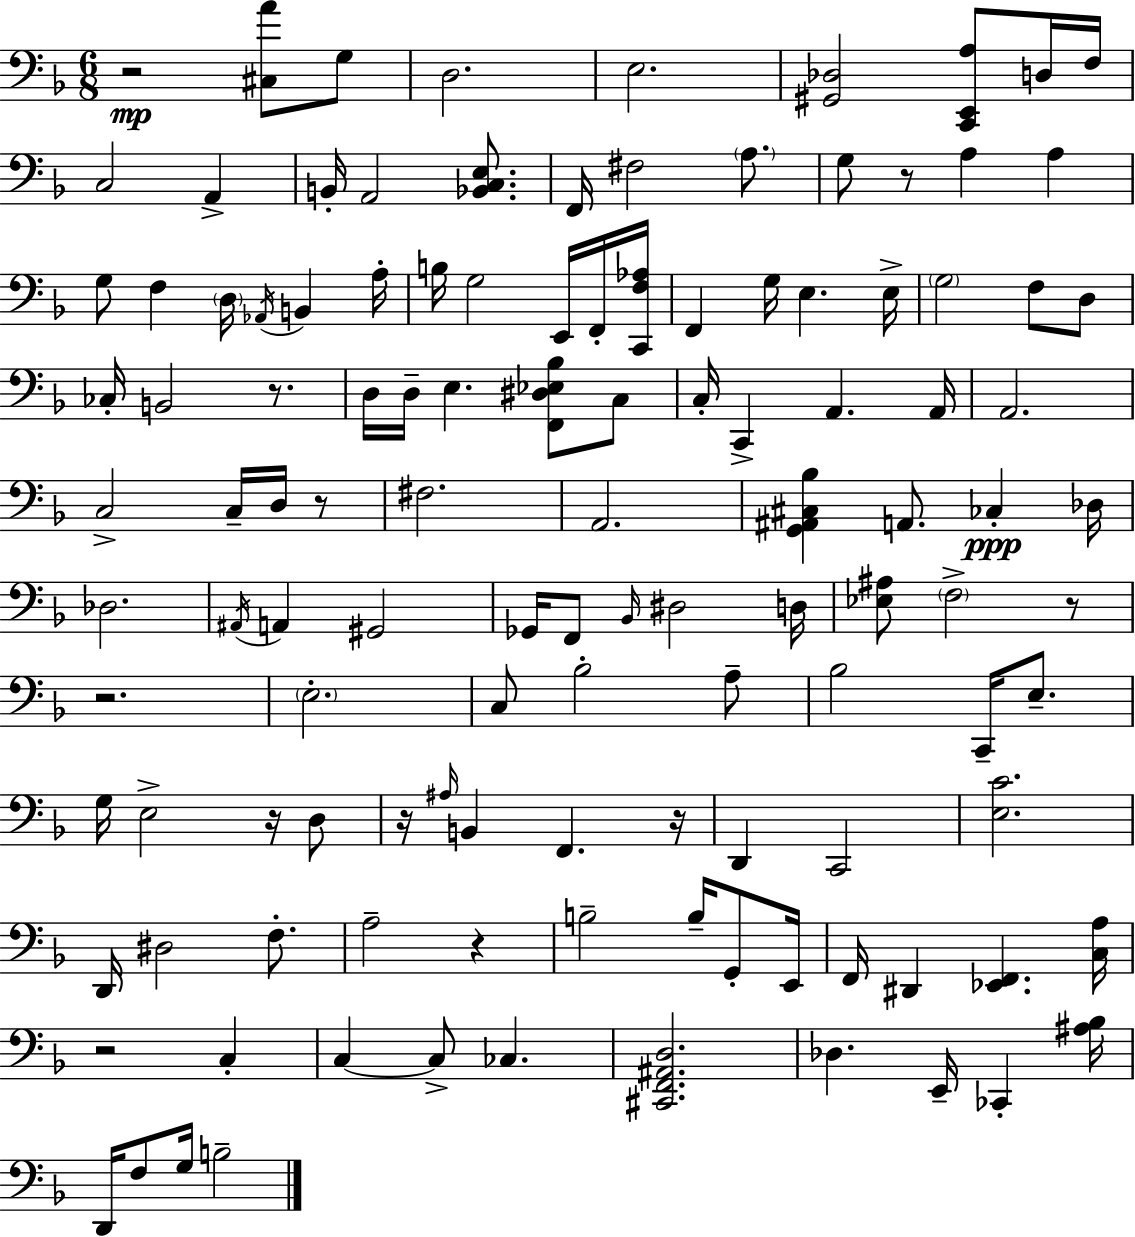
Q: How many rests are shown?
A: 11